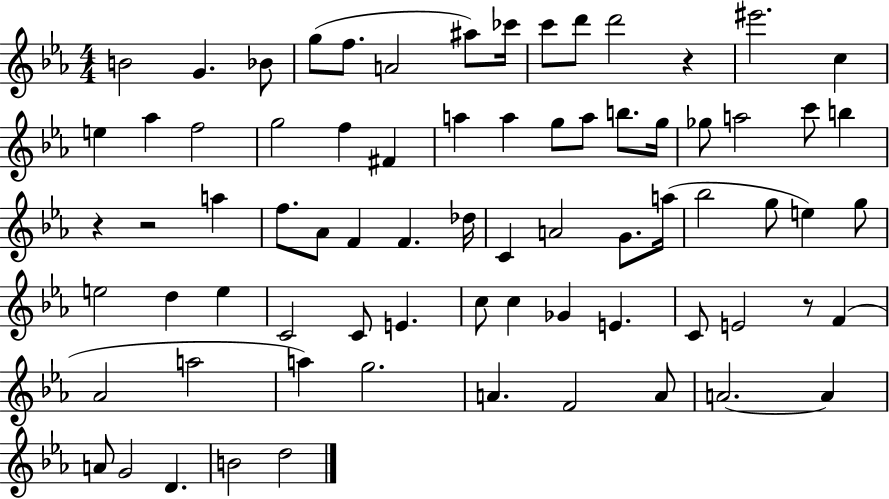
B4/h G4/q. Bb4/e G5/e F5/e. A4/h A#5/e Cb6/s C6/e D6/e D6/h R/q E#6/h. C5/q E5/q Ab5/q F5/h G5/h F5/q F#4/q A5/q A5/q G5/e A5/e B5/e. G5/s Gb5/e A5/h C6/e B5/q R/q R/h A5/q F5/e. Ab4/e F4/q F4/q. Db5/s C4/q A4/h G4/e. A5/s Bb5/h G5/e E5/q G5/e E5/h D5/q E5/q C4/h C4/e E4/q. C5/e C5/q Gb4/q E4/q. C4/e E4/h R/e F4/q Ab4/h A5/h A5/q G5/h. A4/q. F4/h A4/e A4/h. A4/q A4/e G4/h D4/q. B4/h D5/h